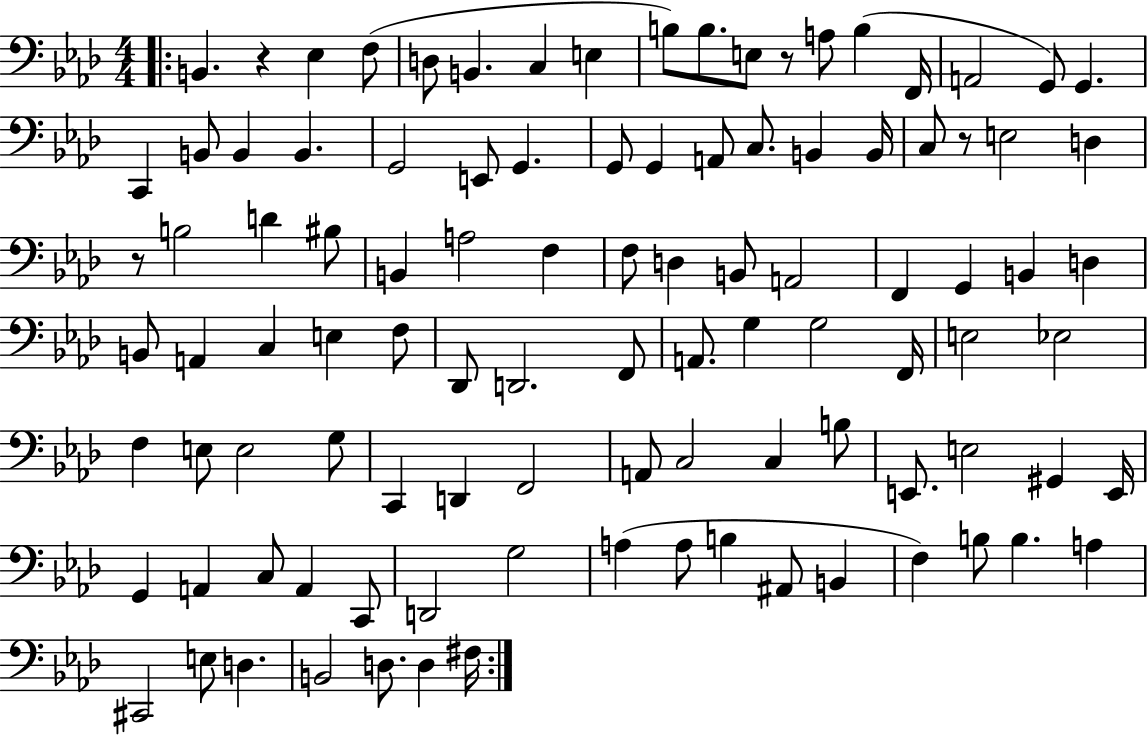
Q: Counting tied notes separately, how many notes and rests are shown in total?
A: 102